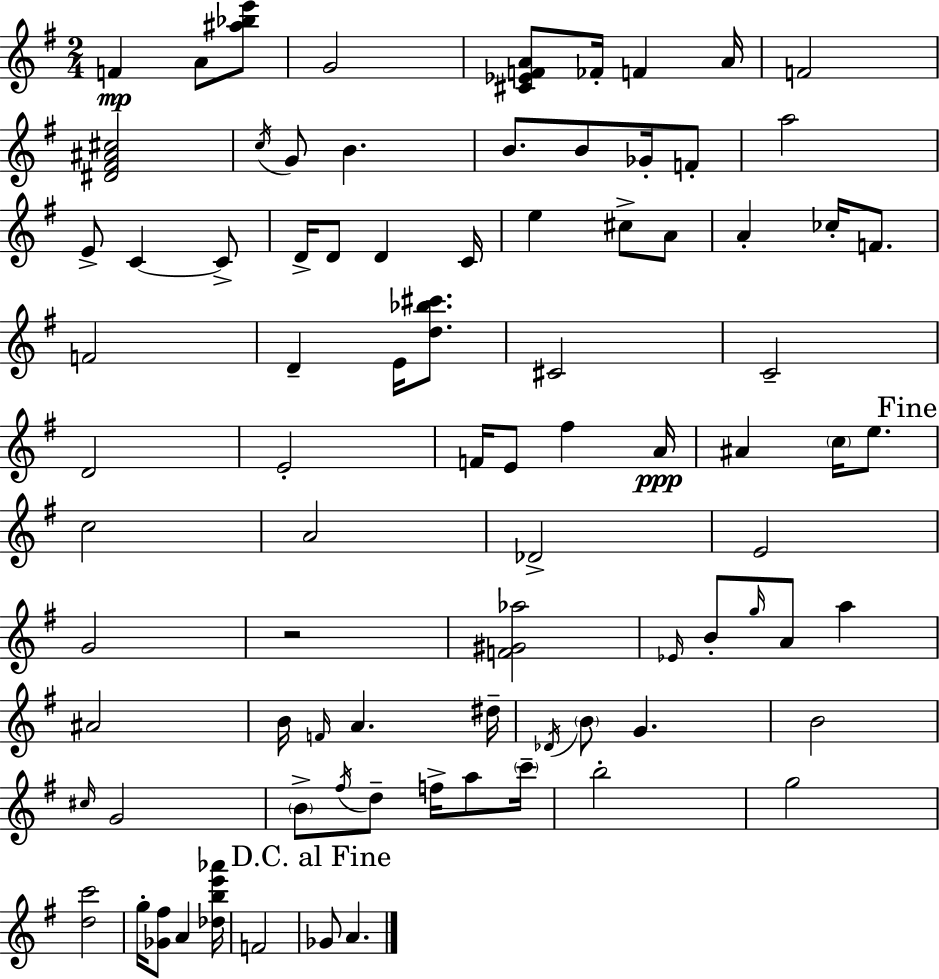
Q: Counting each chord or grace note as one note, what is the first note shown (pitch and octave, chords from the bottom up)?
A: F4